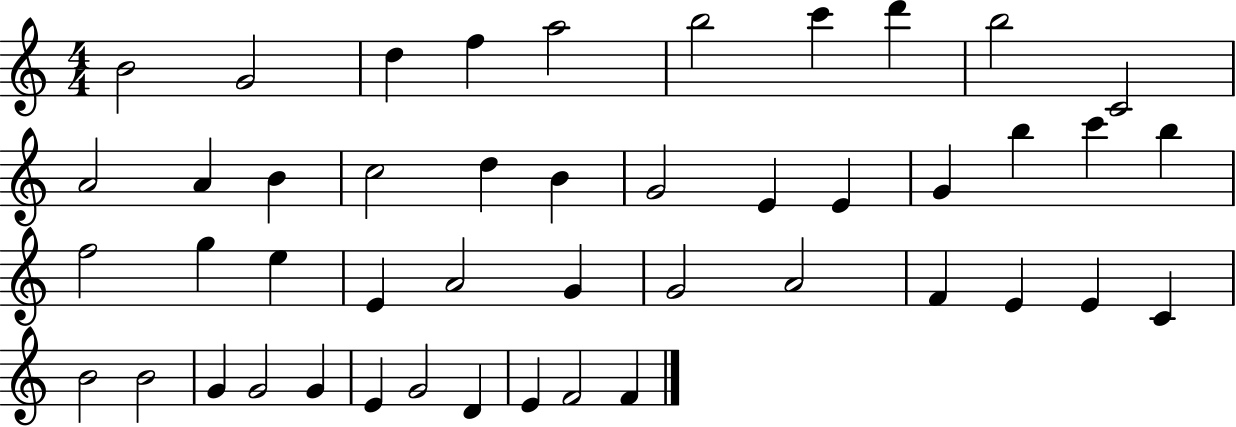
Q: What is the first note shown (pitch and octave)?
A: B4